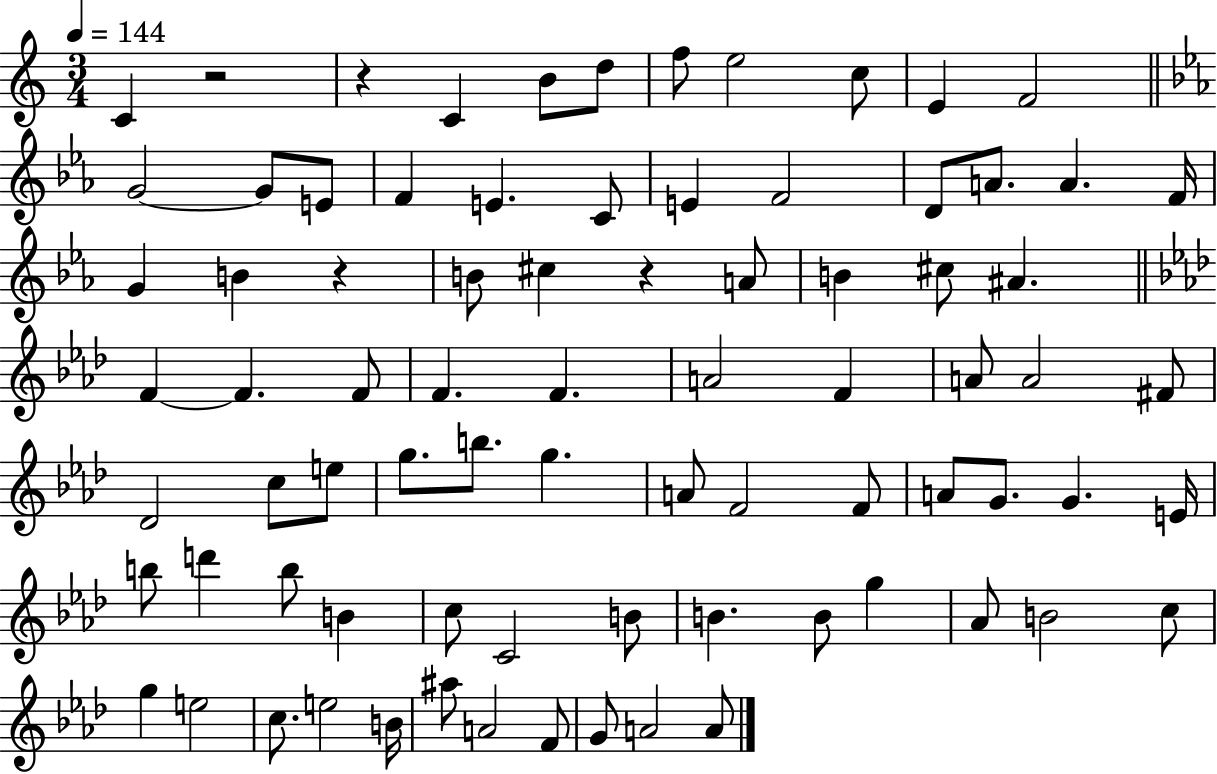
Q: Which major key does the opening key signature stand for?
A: C major